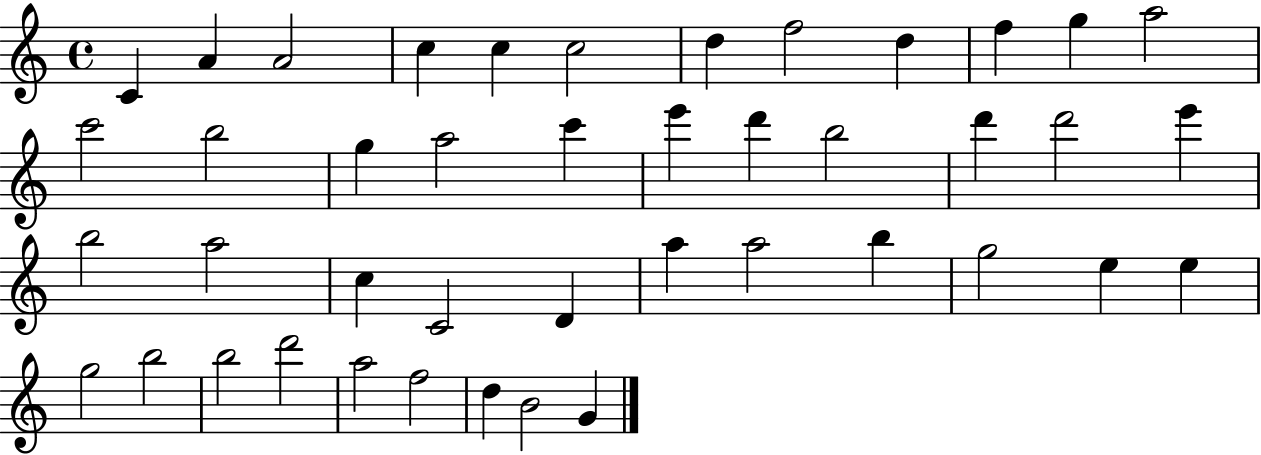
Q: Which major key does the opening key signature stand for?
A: C major